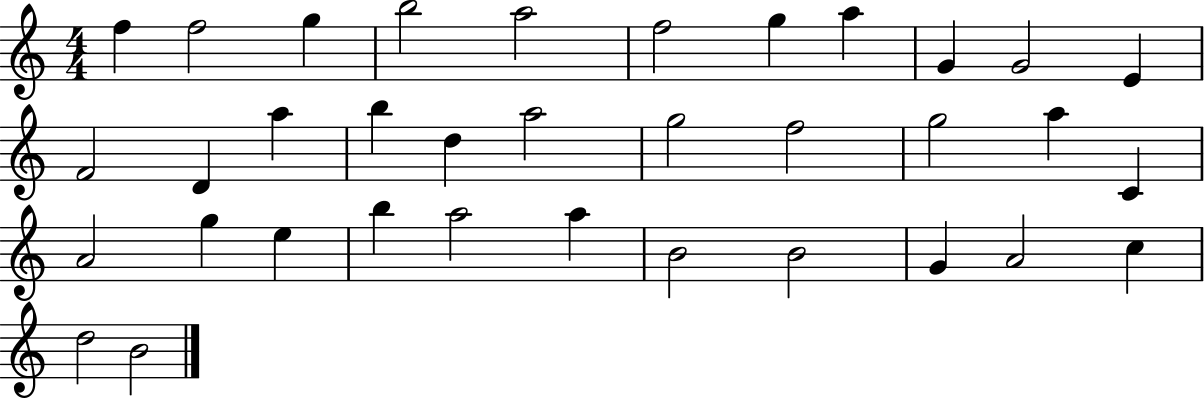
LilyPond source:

{
  \clef treble
  \numericTimeSignature
  \time 4/4
  \key c \major
  f''4 f''2 g''4 | b''2 a''2 | f''2 g''4 a''4 | g'4 g'2 e'4 | \break f'2 d'4 a''4 | b''4 d''4 a''2 | g''2 f''2 | g''2 a''4 c'4 | \break a'2 g''4 e''4 | b''4 a''2 a''4 | b'2 b'2 | g'4 a'2 c''4 | \break d''2 b'2 | \bar "|."
}